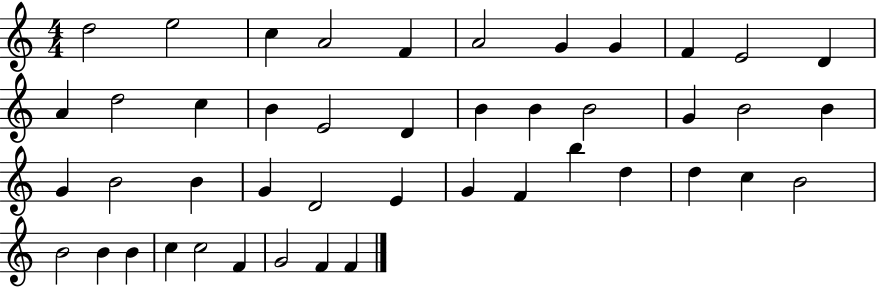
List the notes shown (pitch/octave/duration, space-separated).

D5/h E5/h C5/q A4/h F4/q A4/h G4/q G4/q F4/q E4/h D4/q A4/q D5/h C5/q B4/q E4/h D4/q B4/q B4/q B4/h G4/q B4/h B4/q G4/q B4/h B4/q G4/q D4/h E4/q G4/q F4/q B5/q D5/q D5/q C5/q B4/h B4/h B4/q B4/q C5/q C5/h F4/q G4/h F4/q F4/q